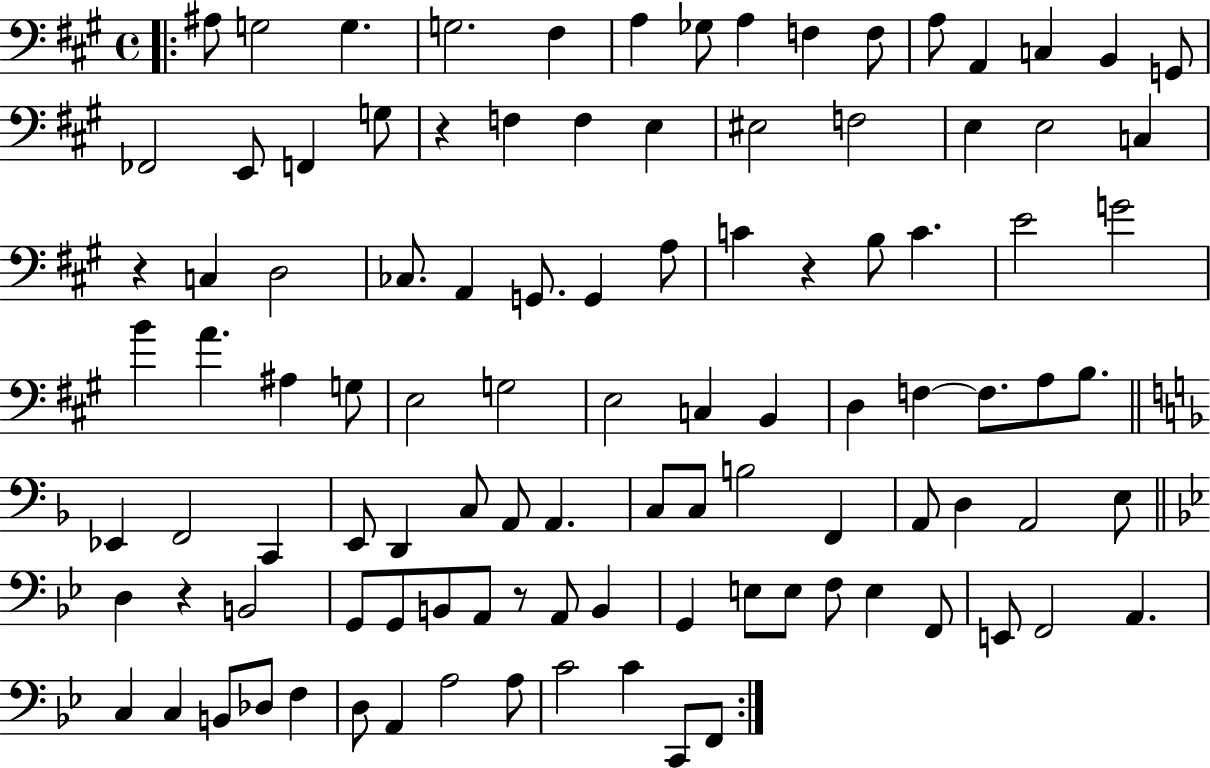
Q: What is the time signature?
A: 4/4